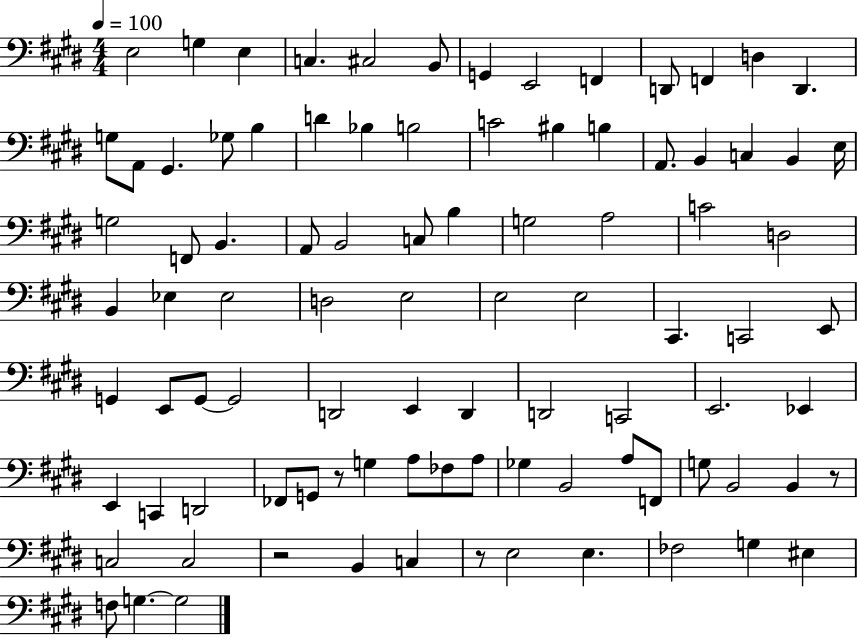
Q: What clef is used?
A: bass